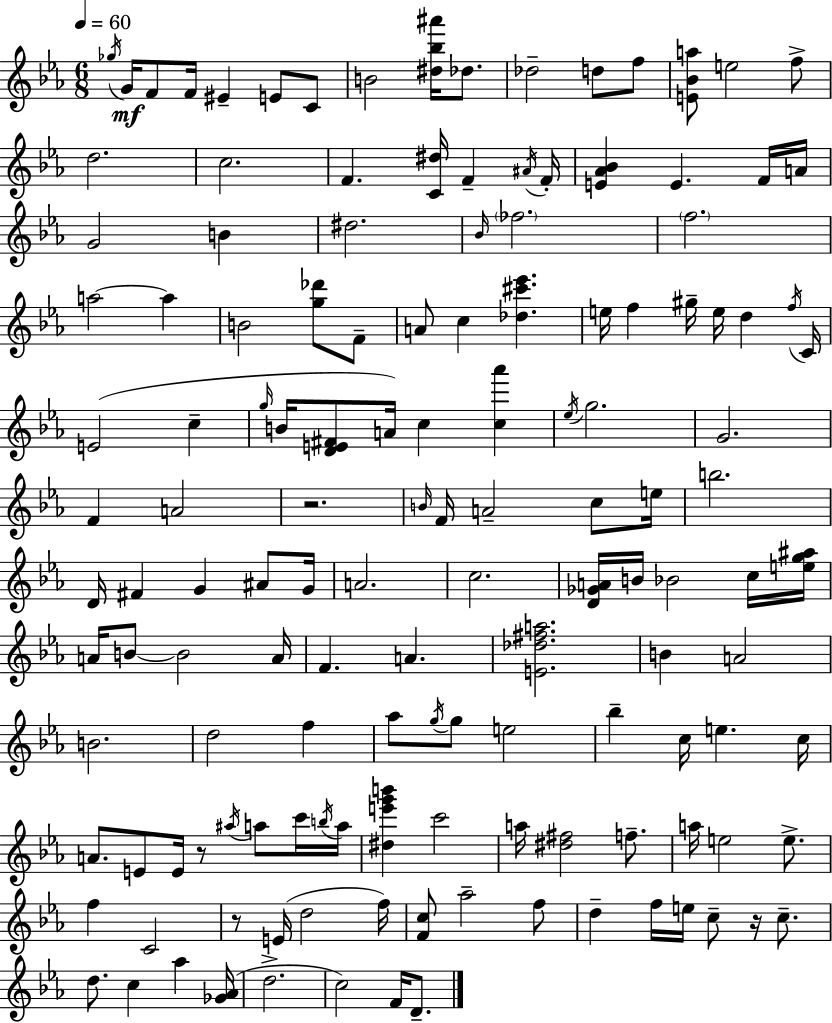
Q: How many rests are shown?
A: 4